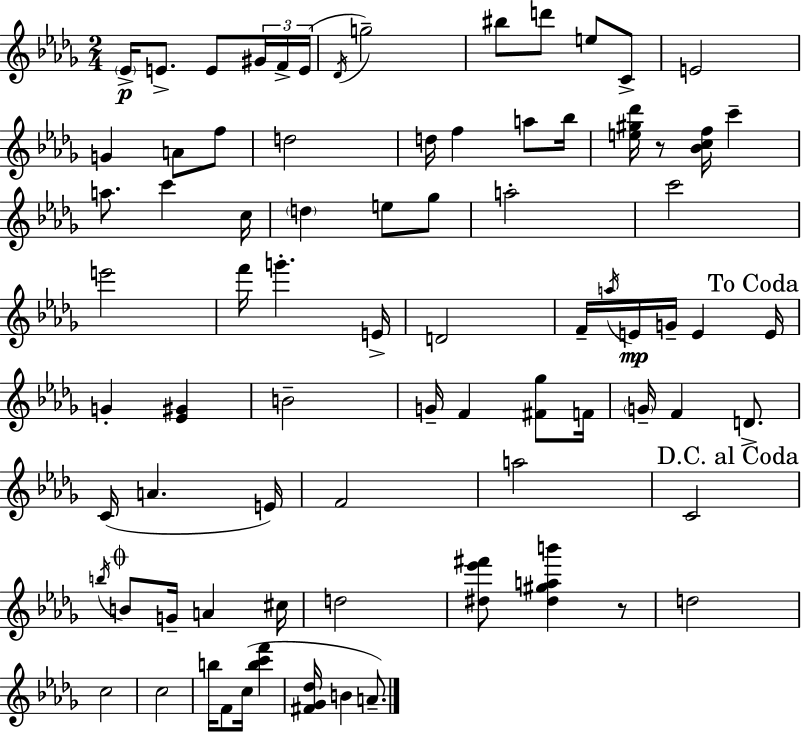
{
  \clef treble
  \numericTimeSignature
  \time 2/4
  \key bes \minor
  \parenthesize ees'16->\p e'8.-> e'8 \tuplet 3/2 { gis'16 f'16-> e'16( } | \acciaccatura { des'16 } g''2--) | bis''8 d'''8 e''8 c'8-> | e'2 | \break g'4 a'8 f''8 | d''2 | d''16 f''4 a''8 bes''16 | <e'' gis'' des'''>16 r8 <bes' c'' f''>16 c'''4-- | \break a''8. c'''4 c''16 | \parenthesize d''4 e''8 ges''8 | a''2-. | c'''2 | \break e'''2 | f'''16 g'''4.-. e'16-> | d'2 | f'16-- \acciaccatura { a''16 }\mp e'16 g'16-- e'4 e'16 | \break \once \override Score.RehearsalMark.break-visibility = #begin-of-line-invisible \once \override Score.RehearsalMark.self-alignment-X = #RIGHT \mark "To Coda" g'4-. <ees' gis'>4 | b'2-- | g'16-- f'4 <fis' ges''>8 f'16 | \parenthesize g'16-- f'4 d'8.-> | \break c'16( a'4. e'16) | f'2 | a''2 | c'2 | \break \once \override Score.RehearsalMark.break-visibility = #begin-of-line-invisible \once \override Score.RehearsalMark.self-alignment-X = #RIGHT \mark "D.C. al Coda" \acciaccatura { b''16 } <>^\markup { \musicglyph "scripts.coda" } b'8 g'16-- a'4 cis''16 | d''2 | <dis'' ees''' fis'''>8 <dis'' gis'' a'' b'''>4 r8 | d''2 | \break c''2 | c''2 | b''16 f'8 c''16( <b'' c''' f'''>4 | <fis' ges' des''>16 b'4 a'8.--) | \break \bar "|."
}